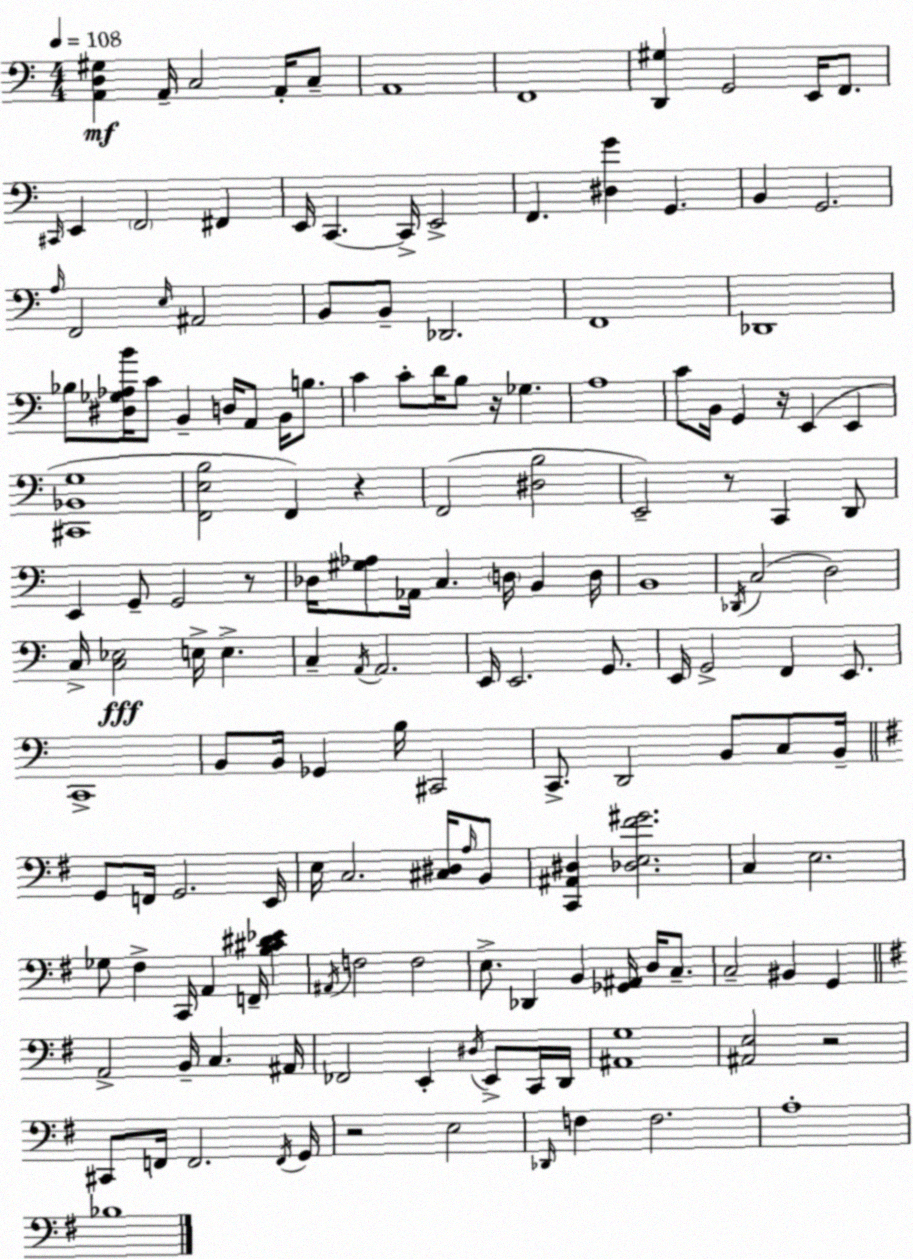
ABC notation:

X:1
T:
M:4/4
L:1/8
Q:1/4=108
K:C clef=bass
!mf![A,,D,^G,]2 !tenuto!A,,/2 C,4 .A,,/2 !tenuto!C, | A,,8 | F,,8 | [D,,^G,]2 =G,,4 E,,/2 F,,3/2 |
{^C,,/2} E,,2 F,,4 ^F,,2 | E,,/2 C,,3- !accent!C,,/2 !accent!E,,4 | F,,3 [^D,G]2 G,,3 | B,,2 G,,6 |
{A,/2} F,,4 {E,/2} ^A,,4 | B,, !tenuto!B,, _D,,6 | F,,8 | _D,,8 |
_B, [^D,_G,_A,=B]/2 C !tenuto!=B,,2 =D,/2 =A,, =B,,/2 =B,3/2 | C2 .C D/2 B, z/2 _G,3 | A,8 | C B,,/2 G,,2 z/2 (E,,2 E,,2 |
[^C,,_B,,G,]8 | [F,,E,B,]4 F,,2) z2 | (F,,4 [^D,B,]4 | !tenuto!E,,4) z C,,2 D,, |
E,,2 !tenuto!G,, G,,4 z | _D,/2 [^G,_A,] _A,,/2 C,3 =D,/2 B,,2 =D,/2 | B,,8 | {/_D,,/2} (C,4 =D,4) |
!accent!C,/2 !fff![C,_E,]4 !accent!=E,/2 !accent!=E,3 | !tenuto!C,2 {/A,,/2} A,,6 | E,,/2 E,,6 G,,3/2 | E,,/2 !accent!G,,4 F,,2 E,,3/2 |
!accent!C,,8 | B,, B,,/2 _G,,2 B,/2 ^C,,4 | !accent!C,,3/2 D,,4 B,, C, !tenuto!B,,/2 ||
K:Em clef=bass
G,, =F,,/2 G,,6 E,,/2 | E,/2 C,6 [^C,^D,]/2 {A,/2} B,, | [C,,^A,,^D,]2 [_D,E,F^G]6 | C,2 E,6 |
_G, !accent!F,2 C,,/2 A,,2 !tenuto!=F,,/2 [B,^C^D_E]2 | {/^A,,/2} =F,4 =F,4 | !accent!E,3/2 _D,,2 B,,2 [_G,,^A,,]/2 =D,/2 !tenuto!C,3/2 | !tenuto!C,4 ^B,,2 G,,2 ||
K:G clef=bass
!accent!A,,4 !tenuto!B,,/2 C,3 ^A,,/2 | _F,,4 .E,,2 {/^D,/2} !accent!E,, C,,/2 =D,,/2 | [^A,,G,]8 | [^A,,E,]4 z4 |
^C,, =F,,/2 =F,,6 {/=F,,/2} G,,/2 | z4 E,4 | {_D,,/2} =F,2 =F,6 | .A,8 |
_B,8 |]